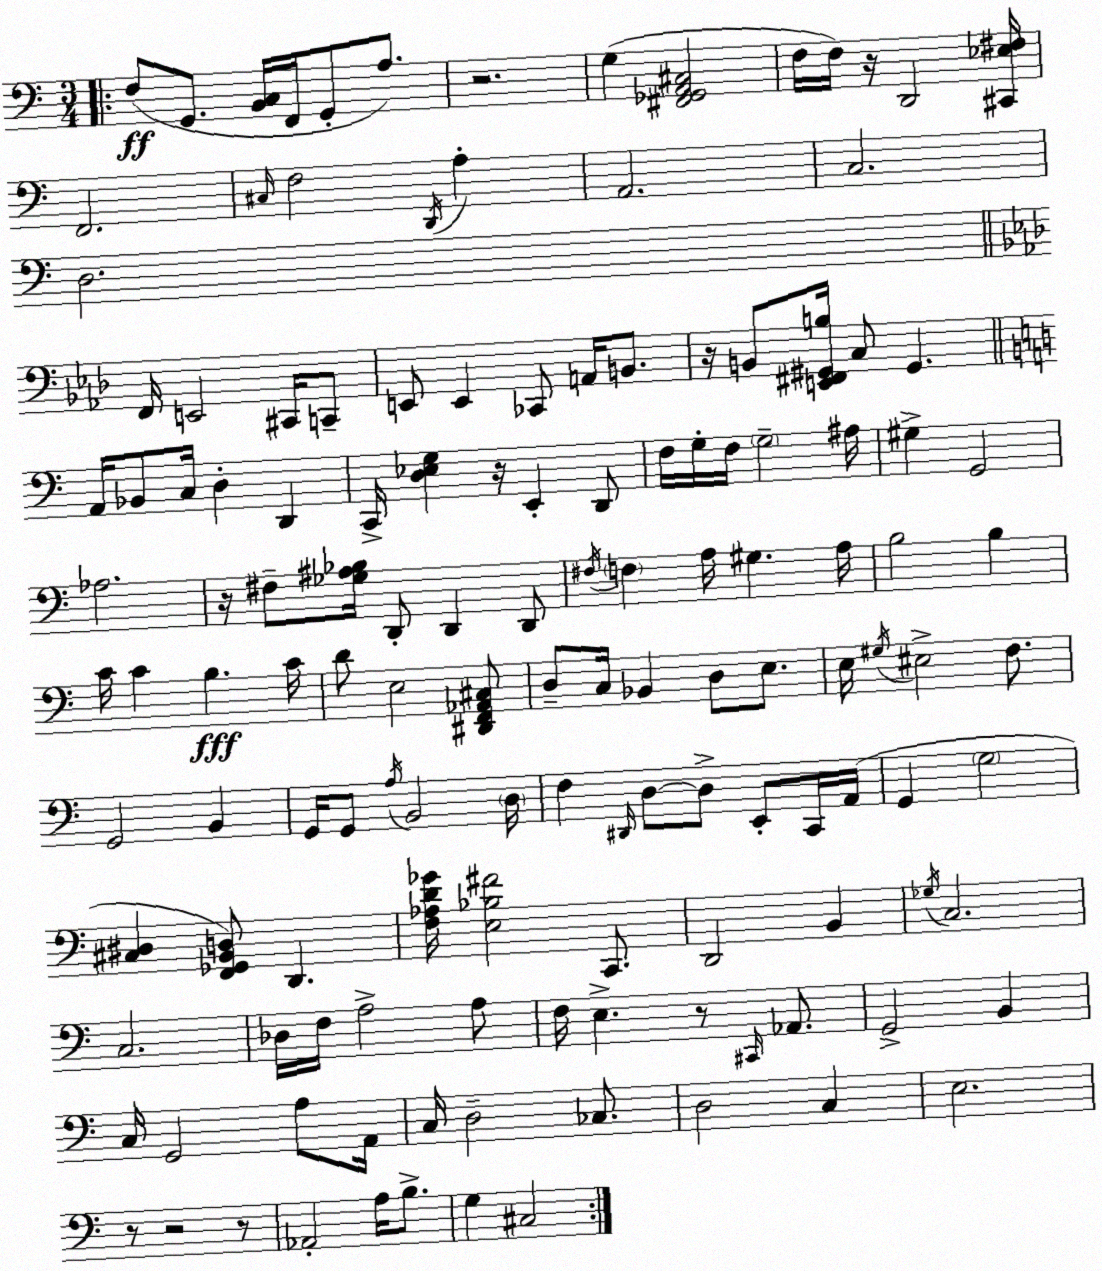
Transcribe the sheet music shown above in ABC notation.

X:1
T:
M:3/4
L:1/8
K:C clef=bass
|: (!ff!F, G,,3/2 [B,,C,]/2 F,,/2 .G,, A,3/2) | z6 | (G,2 [^F,,_G,,A,,^C,]4 | F,/2 F,/2) z/2 D,,4 [^C,,_E,^F,]/2 |
F,,6 | {^C,/2} F,4 {/D,,/2} .A,2 | A,,6 | C,6 |
D,6 ||
K:Fm clef=bass
F,,/2 =E,,4 ^C,,/2 !tenuto!=C,, | =E,, =E,,2 _C,, =A,,/2 =B,,3/2 | z/2 =B,, [=E,,^F,,^G,,=B,]/2 C, ^G,,3 ||
K:C clef=bass
A,,/2 _B,, C,/2 .D,2 D,,2 | !accent!C,,/2 [D,_E,G,]2 z/2 .=E,,2 D,, | F,/2 .G,/2 F,/2 !tenuto!G,4 ^A,/2 | !accent!^G,2 =G,,4 |
_A,6 | z/2 !tenuto!^F, [_G,^A,_B,]/2 .D,, D,,2 D,, | {/^F,/2} =F,2 A,/2 ^G,3 A,/2 | B,4 B,2 |
C/2 C2 !fff!B,3 C/2 | D E,4 [^D,,F,,_A,,^C,] | !tenuto!D, C,/2 _B,,2 D, E,3/2 | E,/2 {/^G,/2} !accent!^E,4 F,3/2 |
G,,4 B,,2 | G,,/2 G,, {/A,/2} B,,4 D,/2 | F,2 {^D,,/2} =D,- !accent!=D, .E,, C,,/2 (A,,/2 | G,,2 G,4 |
[^C,^D,]2 [F,,_G,,B,,=D,]) =D,,3 | [F,_A,D_G]/2 [E,_B,^F]4 C,,3/2 | D,,4 B,,2 | {/_G,/2} C,6 |
C,6 | _D,/2 F,/2 !accent!A,4 A, | F,/2 !accent!E,3 z {^C,,/2} _A,,3/2 | !accent!G,,4 B,,2 |
C,/2 G,,4 A, A,,/2 | C,/2 !tenuto!D,4 _C,3/2 | D,4 C,2 | E,6 |
z z4 z | ._A,,4 =A,/2 !accent!B,3/2 | G,2 ^C,4 :|